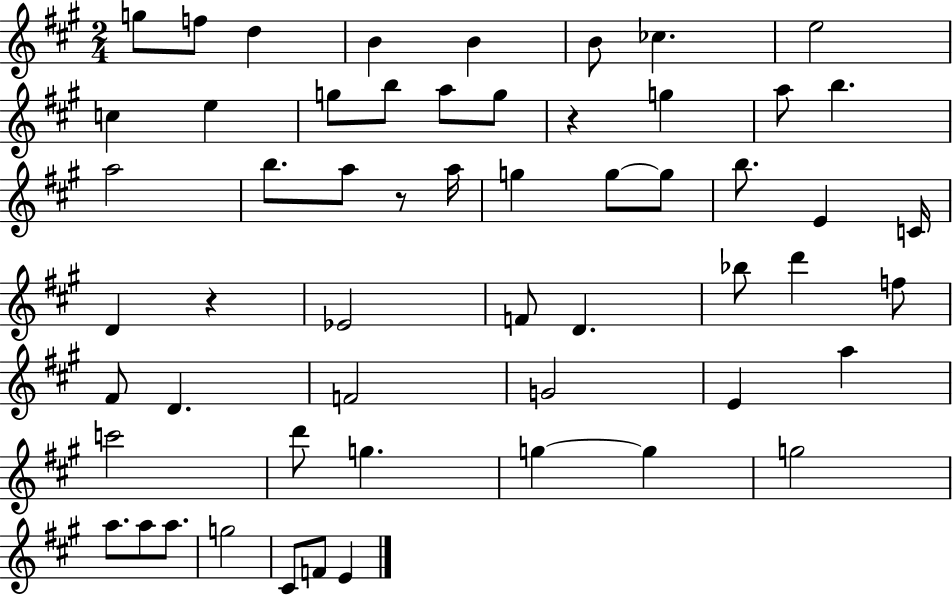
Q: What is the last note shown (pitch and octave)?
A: E4